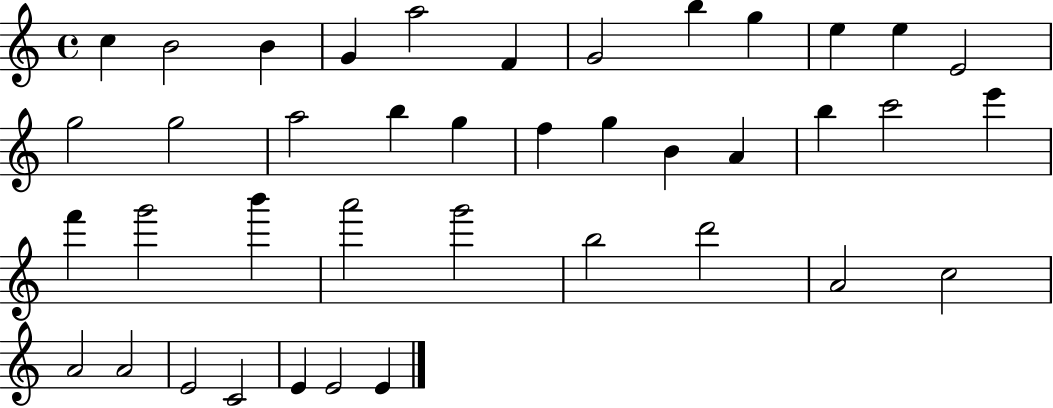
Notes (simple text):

C5/q B4/h B4/q G4/q A5/h F4/q G4/h B5/q G5/q E5/q E5/q E4/h G5/h G5/h A5/h B5/q G5/q F5/q G5/q B4/q A4/q B5/q C6/h E6/q F6/q G6/h B6/q A6/h G6/h B5/h D6/h A4/h C5/h A4/h A4/h E4/h C4/h E4/q E4/h E4/q